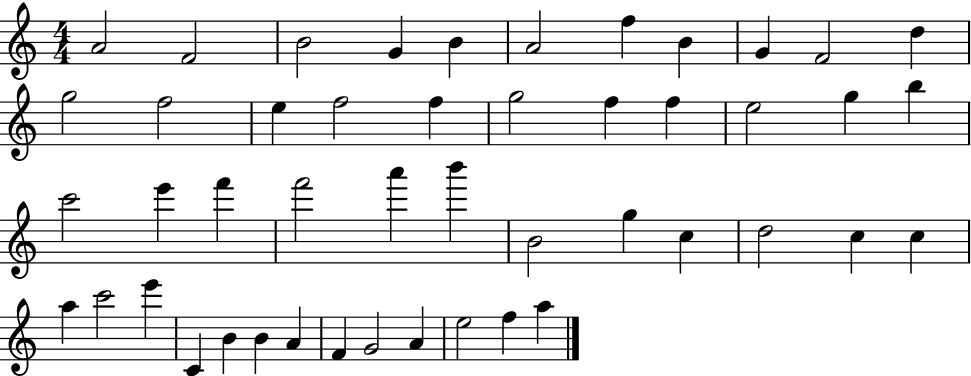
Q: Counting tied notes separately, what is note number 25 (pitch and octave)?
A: F6